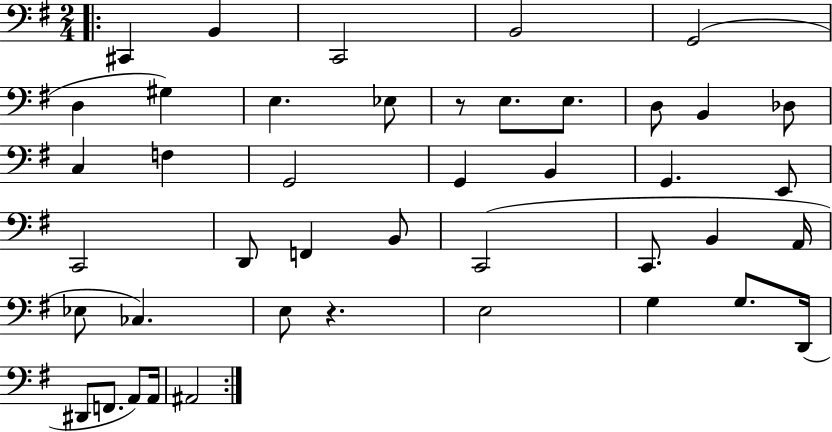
X:1
T:
M:2/4
L:1/8
K:G clef=bass
|: ^C,,2 B,,2 | C,,4 | B,,4 | (G,,4 |
D,2 ^G,2) | E,3 _E, | z E,3/2 E,3/2 | D, B,,2 _D, |
C,2 =F,2 | G,,4 | G,,2 B,,2 | G,,3 E,, |
C,,4 | D,, =F,,2 B,, | (C,,4 | C,,3/2 B,,2 A,,/2 |
_E, _C,3) | E, z3 | E,4 | G,2 G,3/2 (D,,/2 |
^D,, =F,,3/2 A,,) A,,/2 | ^A,,4 :|